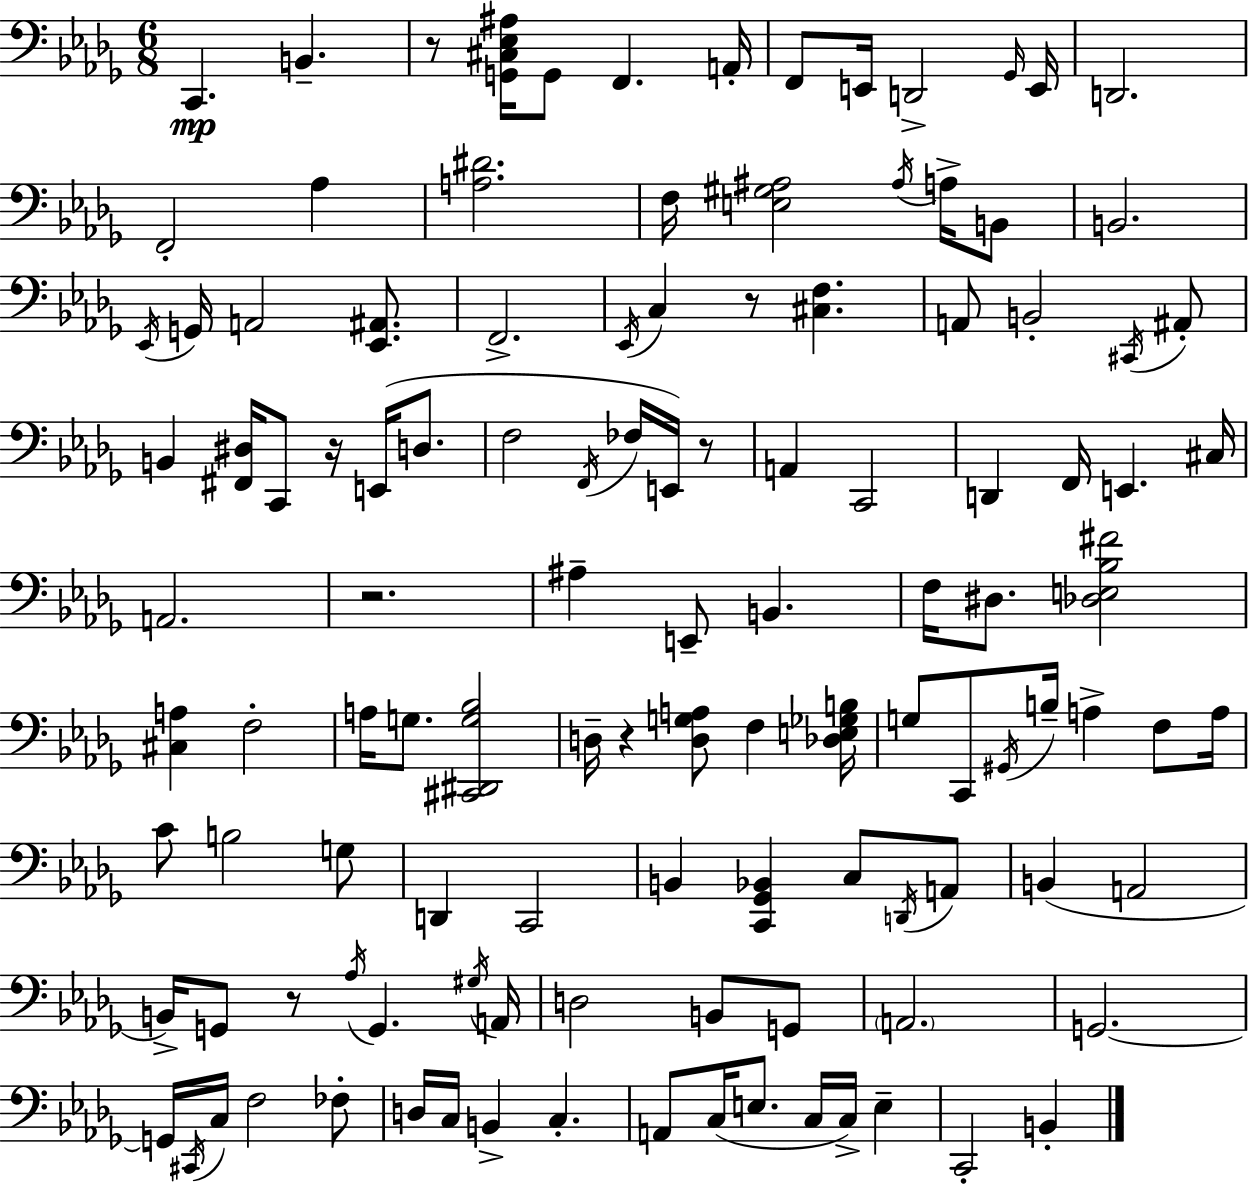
X:1
T:
M:6/8
L:1/8
K:Bbm clef=bass
!mp!C,,3 !tenuto!=B,,3 | z [=G,,^C,E,^A,]/2 =G,, F,,3 .=A,,/2 | F,, =E,,/2 !accent!=D,,4 {G,,/2} =E,,/2 | =D,,6 |
.F,,4 A,2 | [=A,^D]6 | F,/2 [=E,^G,^A,]4 {/^A,/2} !accent!=A,/2 =B,, | =B,,6 |
{/E,,/2} =G,,/2 =A,,4 [E,,^A,,]3/2 | !accent!F,,6 | {/E,,/2} C,2 z [^C,F,]3 | =A,, .=B,,4 {/^C,,/2} .^A,, |
=B,,2 [^F,,^D,]/2 C,, z/2 (=E,,/2 =D,3/2 | F,4 {/F,,/2} _F,/2 =E,,/2) z | =A,,2 C,,4 | =D,,2 F,,/2 =E,,3 ^C,/2 |
=A,,6 | z6 | !tenuto!^A,2 !tenuto!=E,, =B,,3 | F,/2 ^D,3/2 [_D,=E,B,^F]4 |
[^C,=A,]2 .F,4 | =A,/2 =G,3/2 [^C,,^D,,=G,B,]4 | !tenuto!=D,/2 z2 [=D,=G,=A,] F,2 [_D,=E,_G,=B,]/2 | =G, C,, {/^G,,/2} !tenuto!=B,/2 !accent!=A,2 F, =A,/2 |
C =B,4 =G, | =D,,2 C,,4 | =B,,2 [C,,G,,_B,,]2 C, {/=D,,/2} =A,, | (=B,,2 =A,,4 |
!accent!=B,,/2) =G,, z {/A,/2} =G,,3 {/^G,/2} =A,,/2 | =D,4 =B,, =G,, | =A,,6 | =G,,6- |
=G,,/2 {/^C,,/2} =C,/2 F,4 ._F, | =D,/2 C,/2 !accent!=B,,2 .C,3 | =A,, (C,/2 =E,3/2 C,/2 !accent!C,/2) !tenuto!=E,2 | .C,,4 .=B,,2 |]